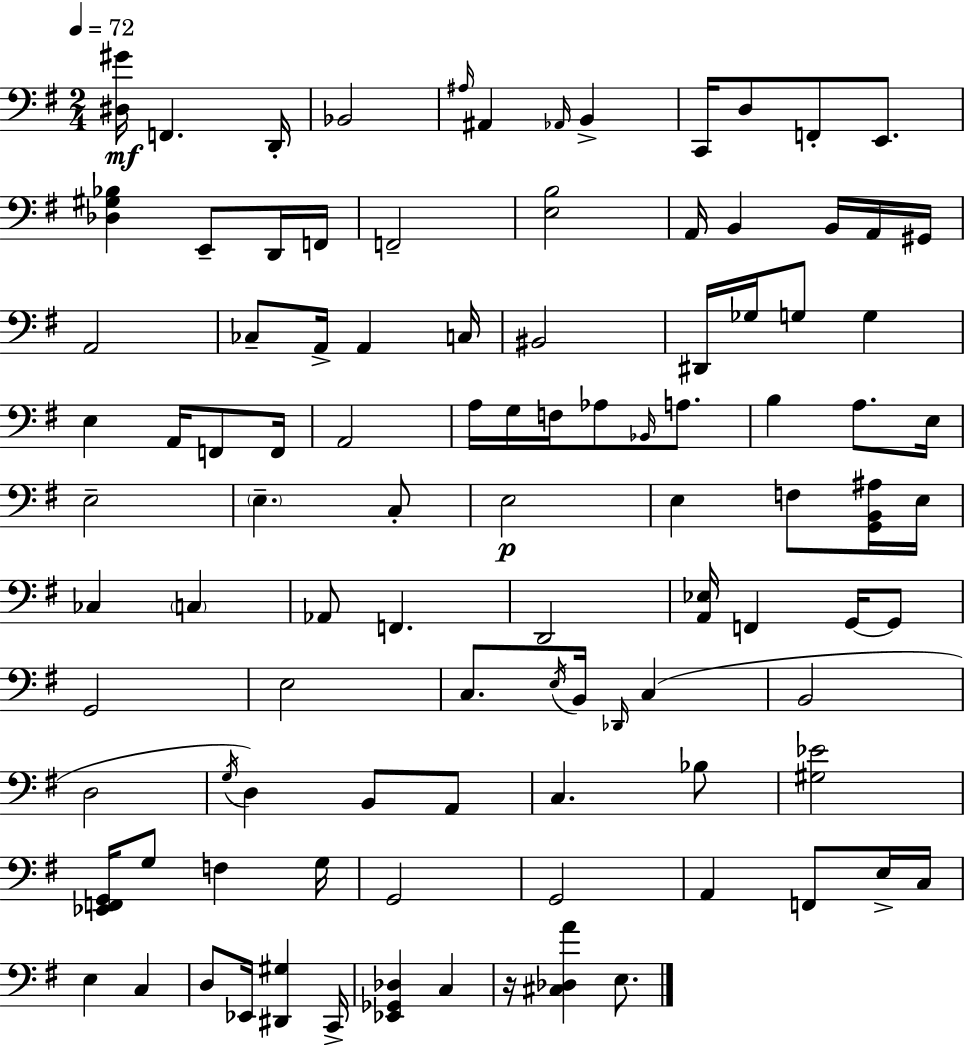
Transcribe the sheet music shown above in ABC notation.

X:1
T:
M:2/4
L:1/8
Q:1/4=72
K:G clef=bass
!mf![^D,^G]/2 =F,,3 .=D,,/2 | _B,,4 | {^A,/2} ^A,,2 {_A,,/2} !accent!B,,2 | C,,/2 D, .=F,, E,,3/2 |
[_D,^G,_B,]2 !tenuto!E,, =D,,/2 =F,,/2 | !tenuto!=F,,4 | [E,B,]4 | A,,/2 B,,2 B,,/2 A,,/2 ^G,,/2 |
A,,4 | !tenuto!_C, !accent!A,,/2 A,,2 =C,/2 | ^B,,4 | ^D,,/2 _G,/2 =G, =G,2 |
E,2 A,,/2 =F,, =F,,/2 | A,,4 | A,/2 G,/2 =F,/2 _A, {_B,,/2} =A,3/2 | B,2 A,3/2 E,/2 |
!tenuto!E,4 | !tenuto!E,3 .C, | !p!E,4 | E,2 =F, [G,,B,,^A,]/2 E,/2 |
_C,2 =C,2 | _A,, =F,,3 | D,,4 | [A,,_E,]/2 =F,,2 G,,/2- G,, |
G,,4 | E,4 | C,3/2 {/E,/2} B,,/2 {_D,,/2} (C,2 | B,,4 |
D,4 | {/G,/2} D,2) B,, A,, | C,3 _B, | [^G,_E]4 |
[_E,,=F,,G,,]/2 G, =F,2 G,/2 | G,,4 | G,,4 | A,,2 =F,, !accent!E,/2 C,/2 |
E,2 C,2 | D, _E,,/2 [^D,,^G,]2 !accent!C,,/2 | [_E,,_G,,_D,]2 C,2 | z/2 [^C,_D,A]2 E,3/2 |]